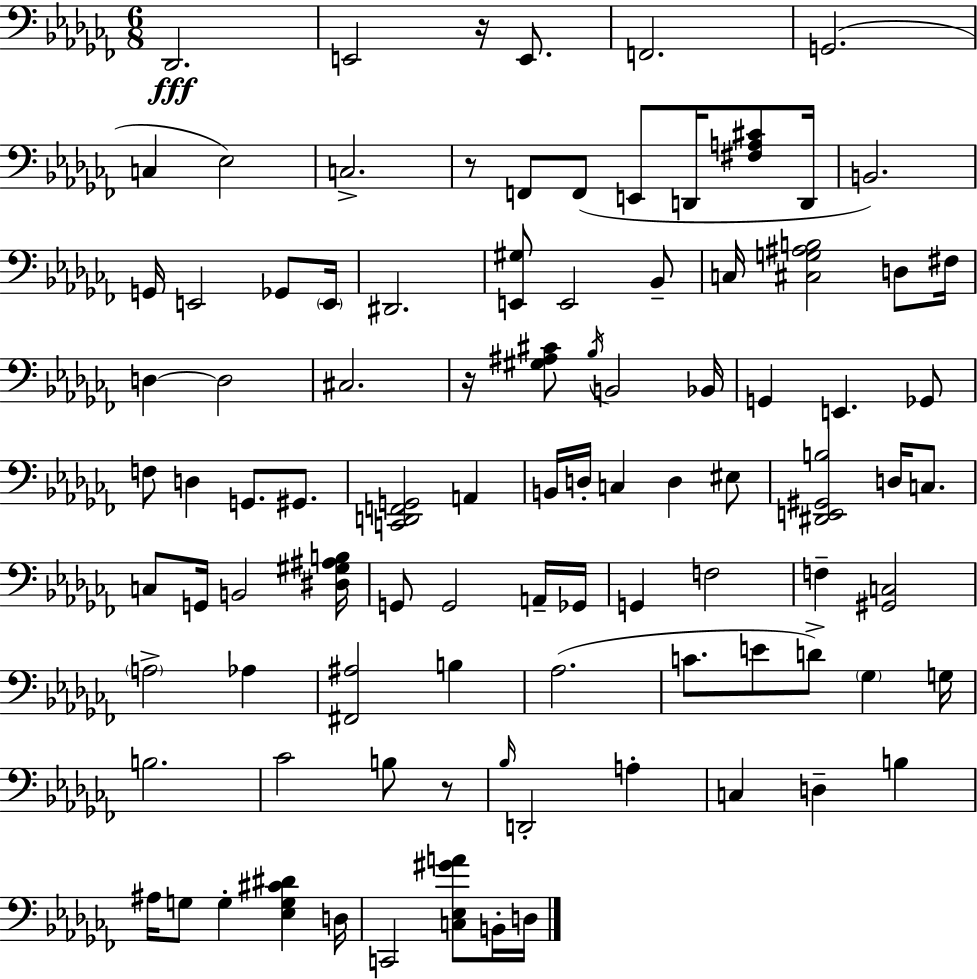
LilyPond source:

{
  \clef bass
  \numericTimeSignature
  \time 6/8
  \key aes \minor
  des,2.\fff | e,2 r16 e,8. | f,2. | g,2.( | \break c4 ees2) | c2.-> | r8 f,8 f,8( e,8 d,16 <fis a cis'>8 d,16 | b,2.) | \break g,16 e,2 ges,8 \parenthesize e,16 | dis,2. | <e, gis>8 e,2 bes,8-- | c16 <cis g ais b>2 d8 fis16 | \break d4~ d2 | cis2. | r16 <gis ais cis'>8 \acciaccatura { bes16 } b,2 bes,16 | g,4 e,4. ges,8 | \break f8 d4 g,8. gis,8. | <c, d, f, g,>2 a,4 | b,16 d16-. c4 d4 eis8 | <dis, e, gis, b>2 d16 c8. | \break c8 g,16 b,2 <dis gis ais b>16 | g,8 g,2 a,16-- ges,16 | g,4 f2 | f4-- <gis, c>2 | \break \parenthesize a2-> aes4 | <fis, ais>2 b4 | aes2.( | c'8. e'8 d'8->) \parenthesize ges4 g16 | \break b2. | ces'2 b8 r8 | \grace { bes16 } d,2-. a4-. | c4 d4-- b4 | \break ais16 g8 g4-. <ees g cis' dis'>4 d16 | c,2 <c ees gis' a'>8 b,16-. d16 | \bar "|."
}